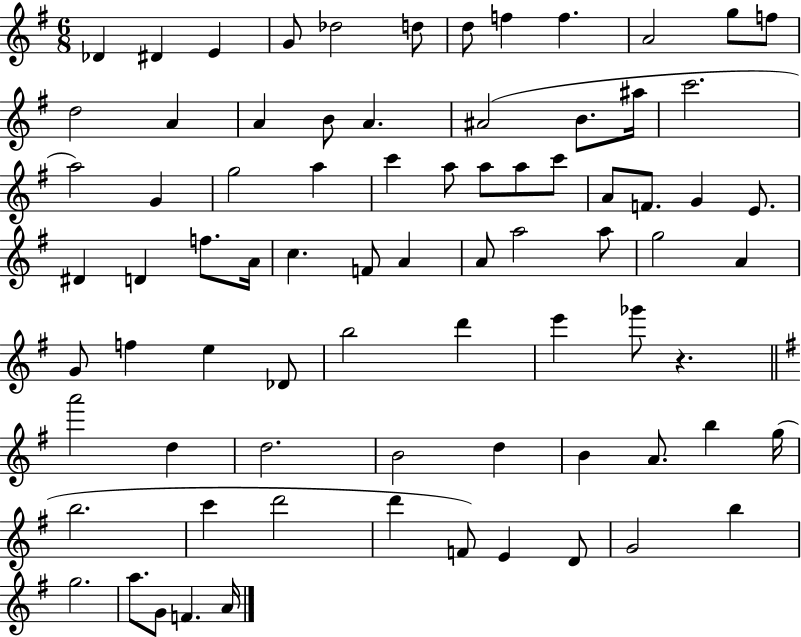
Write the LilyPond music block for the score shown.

{
  \clef treble
  \numericTimeSignature
  \time 6/8
  \key g \major
  des'4 dis'4 e'4 | g'8 des''2 d''8 | d''8 f''4 f''4. | a'2 g''8 f''8 | \break d''2 a'4 | a'4 b'8 a'4. | ais'2( b'8. ais''16 | c'''2. | \break a''2) g'4 | g''2 a''4 | c'''4 a''8 a''8 a''8 c'''8 | a'8 f'8. g'4 e'8. | \break dis'4 d'4 f''8. a'16 | c''4. f'8 a'4 | a'8 a''2 a''8 | g''2 a'4 | \break g'8 f''4 e''4 des'8 | b''2 d'''4 | e'''4 ges'''8 r4. | \bar "||" \break \key g \major a'''2 d''4 | d''2. | b'2 d''4 | b'4 a'8. b''4 g''16( | \break b''2. | c'''4 d'''2 | d'''4 f'8) e'4 d'8 | g'2 b''4 | \break g''2. | a''8. g'8 f'4. a'16 | \bar "|."
}